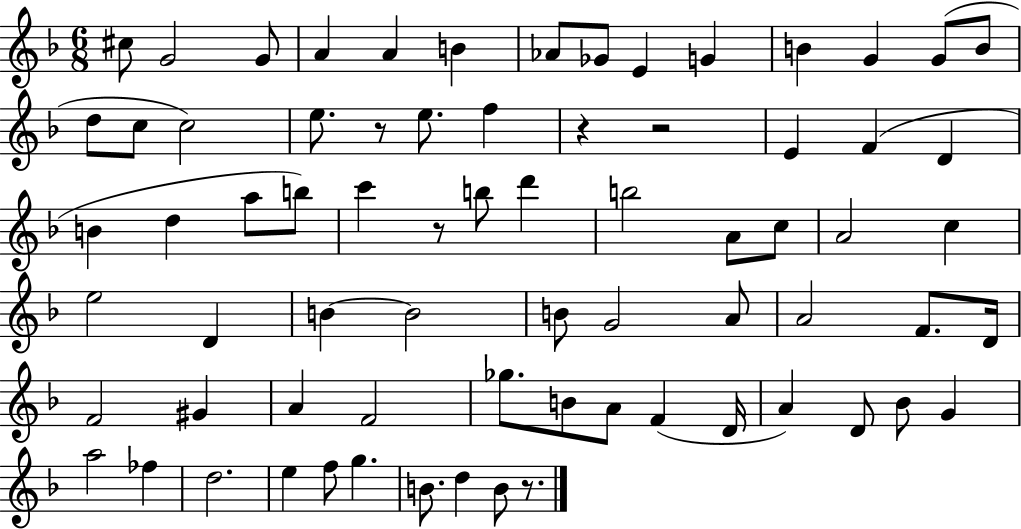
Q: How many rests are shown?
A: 5